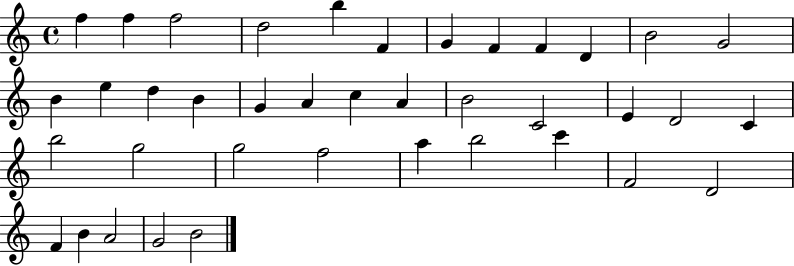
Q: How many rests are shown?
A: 0